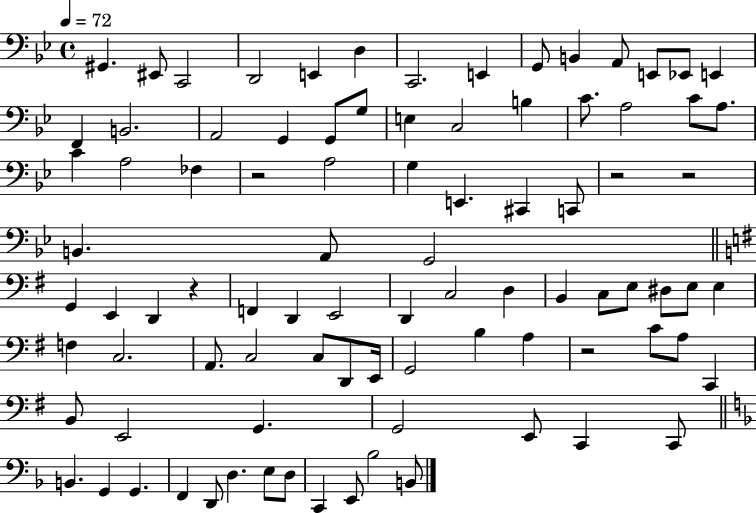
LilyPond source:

{
  \clef bass
  \time 4/4
  \defaultTimeSignature
  \key bes \major
  \tempo 4 = 72
  gis,4. eis,8 c,2 | d,2 e,4 d4 | c,2. e,4 | g,8 b,4 a,8 e,8 ees,8 e,4 | \break f,4 b,2. | a,2 g,4 g,8 g8 | e4 c2 b4 | c'8. a2 c'8 a8. | \break c'4 a2 fes4 | r2 a2 | g4 e,4. cis,4 c,8 | r2 r2 | \break b,4. a,8 g,2 | \bar "||" \break \key g \major g,4 e,4 d,4 r4 | f,4 d,4 e,2 | d,4 c2 d4 | b,4 c8 e8 dis8 e8 e4 | \break f4 c2. | a,8. c2 c8 d,8 e,16 | g,2 b4 a4 | r2 c'8 a8 c,4 | \break b,8 e,2 g,4. | g,2 e,8 c,4 c,8 | \bar "||" \break \key f \major b,4. g,4 g,4. | f,4 d,8 d4. e8 d8 | c,4 e,8 bes2 b,8 | \bar "|."
}